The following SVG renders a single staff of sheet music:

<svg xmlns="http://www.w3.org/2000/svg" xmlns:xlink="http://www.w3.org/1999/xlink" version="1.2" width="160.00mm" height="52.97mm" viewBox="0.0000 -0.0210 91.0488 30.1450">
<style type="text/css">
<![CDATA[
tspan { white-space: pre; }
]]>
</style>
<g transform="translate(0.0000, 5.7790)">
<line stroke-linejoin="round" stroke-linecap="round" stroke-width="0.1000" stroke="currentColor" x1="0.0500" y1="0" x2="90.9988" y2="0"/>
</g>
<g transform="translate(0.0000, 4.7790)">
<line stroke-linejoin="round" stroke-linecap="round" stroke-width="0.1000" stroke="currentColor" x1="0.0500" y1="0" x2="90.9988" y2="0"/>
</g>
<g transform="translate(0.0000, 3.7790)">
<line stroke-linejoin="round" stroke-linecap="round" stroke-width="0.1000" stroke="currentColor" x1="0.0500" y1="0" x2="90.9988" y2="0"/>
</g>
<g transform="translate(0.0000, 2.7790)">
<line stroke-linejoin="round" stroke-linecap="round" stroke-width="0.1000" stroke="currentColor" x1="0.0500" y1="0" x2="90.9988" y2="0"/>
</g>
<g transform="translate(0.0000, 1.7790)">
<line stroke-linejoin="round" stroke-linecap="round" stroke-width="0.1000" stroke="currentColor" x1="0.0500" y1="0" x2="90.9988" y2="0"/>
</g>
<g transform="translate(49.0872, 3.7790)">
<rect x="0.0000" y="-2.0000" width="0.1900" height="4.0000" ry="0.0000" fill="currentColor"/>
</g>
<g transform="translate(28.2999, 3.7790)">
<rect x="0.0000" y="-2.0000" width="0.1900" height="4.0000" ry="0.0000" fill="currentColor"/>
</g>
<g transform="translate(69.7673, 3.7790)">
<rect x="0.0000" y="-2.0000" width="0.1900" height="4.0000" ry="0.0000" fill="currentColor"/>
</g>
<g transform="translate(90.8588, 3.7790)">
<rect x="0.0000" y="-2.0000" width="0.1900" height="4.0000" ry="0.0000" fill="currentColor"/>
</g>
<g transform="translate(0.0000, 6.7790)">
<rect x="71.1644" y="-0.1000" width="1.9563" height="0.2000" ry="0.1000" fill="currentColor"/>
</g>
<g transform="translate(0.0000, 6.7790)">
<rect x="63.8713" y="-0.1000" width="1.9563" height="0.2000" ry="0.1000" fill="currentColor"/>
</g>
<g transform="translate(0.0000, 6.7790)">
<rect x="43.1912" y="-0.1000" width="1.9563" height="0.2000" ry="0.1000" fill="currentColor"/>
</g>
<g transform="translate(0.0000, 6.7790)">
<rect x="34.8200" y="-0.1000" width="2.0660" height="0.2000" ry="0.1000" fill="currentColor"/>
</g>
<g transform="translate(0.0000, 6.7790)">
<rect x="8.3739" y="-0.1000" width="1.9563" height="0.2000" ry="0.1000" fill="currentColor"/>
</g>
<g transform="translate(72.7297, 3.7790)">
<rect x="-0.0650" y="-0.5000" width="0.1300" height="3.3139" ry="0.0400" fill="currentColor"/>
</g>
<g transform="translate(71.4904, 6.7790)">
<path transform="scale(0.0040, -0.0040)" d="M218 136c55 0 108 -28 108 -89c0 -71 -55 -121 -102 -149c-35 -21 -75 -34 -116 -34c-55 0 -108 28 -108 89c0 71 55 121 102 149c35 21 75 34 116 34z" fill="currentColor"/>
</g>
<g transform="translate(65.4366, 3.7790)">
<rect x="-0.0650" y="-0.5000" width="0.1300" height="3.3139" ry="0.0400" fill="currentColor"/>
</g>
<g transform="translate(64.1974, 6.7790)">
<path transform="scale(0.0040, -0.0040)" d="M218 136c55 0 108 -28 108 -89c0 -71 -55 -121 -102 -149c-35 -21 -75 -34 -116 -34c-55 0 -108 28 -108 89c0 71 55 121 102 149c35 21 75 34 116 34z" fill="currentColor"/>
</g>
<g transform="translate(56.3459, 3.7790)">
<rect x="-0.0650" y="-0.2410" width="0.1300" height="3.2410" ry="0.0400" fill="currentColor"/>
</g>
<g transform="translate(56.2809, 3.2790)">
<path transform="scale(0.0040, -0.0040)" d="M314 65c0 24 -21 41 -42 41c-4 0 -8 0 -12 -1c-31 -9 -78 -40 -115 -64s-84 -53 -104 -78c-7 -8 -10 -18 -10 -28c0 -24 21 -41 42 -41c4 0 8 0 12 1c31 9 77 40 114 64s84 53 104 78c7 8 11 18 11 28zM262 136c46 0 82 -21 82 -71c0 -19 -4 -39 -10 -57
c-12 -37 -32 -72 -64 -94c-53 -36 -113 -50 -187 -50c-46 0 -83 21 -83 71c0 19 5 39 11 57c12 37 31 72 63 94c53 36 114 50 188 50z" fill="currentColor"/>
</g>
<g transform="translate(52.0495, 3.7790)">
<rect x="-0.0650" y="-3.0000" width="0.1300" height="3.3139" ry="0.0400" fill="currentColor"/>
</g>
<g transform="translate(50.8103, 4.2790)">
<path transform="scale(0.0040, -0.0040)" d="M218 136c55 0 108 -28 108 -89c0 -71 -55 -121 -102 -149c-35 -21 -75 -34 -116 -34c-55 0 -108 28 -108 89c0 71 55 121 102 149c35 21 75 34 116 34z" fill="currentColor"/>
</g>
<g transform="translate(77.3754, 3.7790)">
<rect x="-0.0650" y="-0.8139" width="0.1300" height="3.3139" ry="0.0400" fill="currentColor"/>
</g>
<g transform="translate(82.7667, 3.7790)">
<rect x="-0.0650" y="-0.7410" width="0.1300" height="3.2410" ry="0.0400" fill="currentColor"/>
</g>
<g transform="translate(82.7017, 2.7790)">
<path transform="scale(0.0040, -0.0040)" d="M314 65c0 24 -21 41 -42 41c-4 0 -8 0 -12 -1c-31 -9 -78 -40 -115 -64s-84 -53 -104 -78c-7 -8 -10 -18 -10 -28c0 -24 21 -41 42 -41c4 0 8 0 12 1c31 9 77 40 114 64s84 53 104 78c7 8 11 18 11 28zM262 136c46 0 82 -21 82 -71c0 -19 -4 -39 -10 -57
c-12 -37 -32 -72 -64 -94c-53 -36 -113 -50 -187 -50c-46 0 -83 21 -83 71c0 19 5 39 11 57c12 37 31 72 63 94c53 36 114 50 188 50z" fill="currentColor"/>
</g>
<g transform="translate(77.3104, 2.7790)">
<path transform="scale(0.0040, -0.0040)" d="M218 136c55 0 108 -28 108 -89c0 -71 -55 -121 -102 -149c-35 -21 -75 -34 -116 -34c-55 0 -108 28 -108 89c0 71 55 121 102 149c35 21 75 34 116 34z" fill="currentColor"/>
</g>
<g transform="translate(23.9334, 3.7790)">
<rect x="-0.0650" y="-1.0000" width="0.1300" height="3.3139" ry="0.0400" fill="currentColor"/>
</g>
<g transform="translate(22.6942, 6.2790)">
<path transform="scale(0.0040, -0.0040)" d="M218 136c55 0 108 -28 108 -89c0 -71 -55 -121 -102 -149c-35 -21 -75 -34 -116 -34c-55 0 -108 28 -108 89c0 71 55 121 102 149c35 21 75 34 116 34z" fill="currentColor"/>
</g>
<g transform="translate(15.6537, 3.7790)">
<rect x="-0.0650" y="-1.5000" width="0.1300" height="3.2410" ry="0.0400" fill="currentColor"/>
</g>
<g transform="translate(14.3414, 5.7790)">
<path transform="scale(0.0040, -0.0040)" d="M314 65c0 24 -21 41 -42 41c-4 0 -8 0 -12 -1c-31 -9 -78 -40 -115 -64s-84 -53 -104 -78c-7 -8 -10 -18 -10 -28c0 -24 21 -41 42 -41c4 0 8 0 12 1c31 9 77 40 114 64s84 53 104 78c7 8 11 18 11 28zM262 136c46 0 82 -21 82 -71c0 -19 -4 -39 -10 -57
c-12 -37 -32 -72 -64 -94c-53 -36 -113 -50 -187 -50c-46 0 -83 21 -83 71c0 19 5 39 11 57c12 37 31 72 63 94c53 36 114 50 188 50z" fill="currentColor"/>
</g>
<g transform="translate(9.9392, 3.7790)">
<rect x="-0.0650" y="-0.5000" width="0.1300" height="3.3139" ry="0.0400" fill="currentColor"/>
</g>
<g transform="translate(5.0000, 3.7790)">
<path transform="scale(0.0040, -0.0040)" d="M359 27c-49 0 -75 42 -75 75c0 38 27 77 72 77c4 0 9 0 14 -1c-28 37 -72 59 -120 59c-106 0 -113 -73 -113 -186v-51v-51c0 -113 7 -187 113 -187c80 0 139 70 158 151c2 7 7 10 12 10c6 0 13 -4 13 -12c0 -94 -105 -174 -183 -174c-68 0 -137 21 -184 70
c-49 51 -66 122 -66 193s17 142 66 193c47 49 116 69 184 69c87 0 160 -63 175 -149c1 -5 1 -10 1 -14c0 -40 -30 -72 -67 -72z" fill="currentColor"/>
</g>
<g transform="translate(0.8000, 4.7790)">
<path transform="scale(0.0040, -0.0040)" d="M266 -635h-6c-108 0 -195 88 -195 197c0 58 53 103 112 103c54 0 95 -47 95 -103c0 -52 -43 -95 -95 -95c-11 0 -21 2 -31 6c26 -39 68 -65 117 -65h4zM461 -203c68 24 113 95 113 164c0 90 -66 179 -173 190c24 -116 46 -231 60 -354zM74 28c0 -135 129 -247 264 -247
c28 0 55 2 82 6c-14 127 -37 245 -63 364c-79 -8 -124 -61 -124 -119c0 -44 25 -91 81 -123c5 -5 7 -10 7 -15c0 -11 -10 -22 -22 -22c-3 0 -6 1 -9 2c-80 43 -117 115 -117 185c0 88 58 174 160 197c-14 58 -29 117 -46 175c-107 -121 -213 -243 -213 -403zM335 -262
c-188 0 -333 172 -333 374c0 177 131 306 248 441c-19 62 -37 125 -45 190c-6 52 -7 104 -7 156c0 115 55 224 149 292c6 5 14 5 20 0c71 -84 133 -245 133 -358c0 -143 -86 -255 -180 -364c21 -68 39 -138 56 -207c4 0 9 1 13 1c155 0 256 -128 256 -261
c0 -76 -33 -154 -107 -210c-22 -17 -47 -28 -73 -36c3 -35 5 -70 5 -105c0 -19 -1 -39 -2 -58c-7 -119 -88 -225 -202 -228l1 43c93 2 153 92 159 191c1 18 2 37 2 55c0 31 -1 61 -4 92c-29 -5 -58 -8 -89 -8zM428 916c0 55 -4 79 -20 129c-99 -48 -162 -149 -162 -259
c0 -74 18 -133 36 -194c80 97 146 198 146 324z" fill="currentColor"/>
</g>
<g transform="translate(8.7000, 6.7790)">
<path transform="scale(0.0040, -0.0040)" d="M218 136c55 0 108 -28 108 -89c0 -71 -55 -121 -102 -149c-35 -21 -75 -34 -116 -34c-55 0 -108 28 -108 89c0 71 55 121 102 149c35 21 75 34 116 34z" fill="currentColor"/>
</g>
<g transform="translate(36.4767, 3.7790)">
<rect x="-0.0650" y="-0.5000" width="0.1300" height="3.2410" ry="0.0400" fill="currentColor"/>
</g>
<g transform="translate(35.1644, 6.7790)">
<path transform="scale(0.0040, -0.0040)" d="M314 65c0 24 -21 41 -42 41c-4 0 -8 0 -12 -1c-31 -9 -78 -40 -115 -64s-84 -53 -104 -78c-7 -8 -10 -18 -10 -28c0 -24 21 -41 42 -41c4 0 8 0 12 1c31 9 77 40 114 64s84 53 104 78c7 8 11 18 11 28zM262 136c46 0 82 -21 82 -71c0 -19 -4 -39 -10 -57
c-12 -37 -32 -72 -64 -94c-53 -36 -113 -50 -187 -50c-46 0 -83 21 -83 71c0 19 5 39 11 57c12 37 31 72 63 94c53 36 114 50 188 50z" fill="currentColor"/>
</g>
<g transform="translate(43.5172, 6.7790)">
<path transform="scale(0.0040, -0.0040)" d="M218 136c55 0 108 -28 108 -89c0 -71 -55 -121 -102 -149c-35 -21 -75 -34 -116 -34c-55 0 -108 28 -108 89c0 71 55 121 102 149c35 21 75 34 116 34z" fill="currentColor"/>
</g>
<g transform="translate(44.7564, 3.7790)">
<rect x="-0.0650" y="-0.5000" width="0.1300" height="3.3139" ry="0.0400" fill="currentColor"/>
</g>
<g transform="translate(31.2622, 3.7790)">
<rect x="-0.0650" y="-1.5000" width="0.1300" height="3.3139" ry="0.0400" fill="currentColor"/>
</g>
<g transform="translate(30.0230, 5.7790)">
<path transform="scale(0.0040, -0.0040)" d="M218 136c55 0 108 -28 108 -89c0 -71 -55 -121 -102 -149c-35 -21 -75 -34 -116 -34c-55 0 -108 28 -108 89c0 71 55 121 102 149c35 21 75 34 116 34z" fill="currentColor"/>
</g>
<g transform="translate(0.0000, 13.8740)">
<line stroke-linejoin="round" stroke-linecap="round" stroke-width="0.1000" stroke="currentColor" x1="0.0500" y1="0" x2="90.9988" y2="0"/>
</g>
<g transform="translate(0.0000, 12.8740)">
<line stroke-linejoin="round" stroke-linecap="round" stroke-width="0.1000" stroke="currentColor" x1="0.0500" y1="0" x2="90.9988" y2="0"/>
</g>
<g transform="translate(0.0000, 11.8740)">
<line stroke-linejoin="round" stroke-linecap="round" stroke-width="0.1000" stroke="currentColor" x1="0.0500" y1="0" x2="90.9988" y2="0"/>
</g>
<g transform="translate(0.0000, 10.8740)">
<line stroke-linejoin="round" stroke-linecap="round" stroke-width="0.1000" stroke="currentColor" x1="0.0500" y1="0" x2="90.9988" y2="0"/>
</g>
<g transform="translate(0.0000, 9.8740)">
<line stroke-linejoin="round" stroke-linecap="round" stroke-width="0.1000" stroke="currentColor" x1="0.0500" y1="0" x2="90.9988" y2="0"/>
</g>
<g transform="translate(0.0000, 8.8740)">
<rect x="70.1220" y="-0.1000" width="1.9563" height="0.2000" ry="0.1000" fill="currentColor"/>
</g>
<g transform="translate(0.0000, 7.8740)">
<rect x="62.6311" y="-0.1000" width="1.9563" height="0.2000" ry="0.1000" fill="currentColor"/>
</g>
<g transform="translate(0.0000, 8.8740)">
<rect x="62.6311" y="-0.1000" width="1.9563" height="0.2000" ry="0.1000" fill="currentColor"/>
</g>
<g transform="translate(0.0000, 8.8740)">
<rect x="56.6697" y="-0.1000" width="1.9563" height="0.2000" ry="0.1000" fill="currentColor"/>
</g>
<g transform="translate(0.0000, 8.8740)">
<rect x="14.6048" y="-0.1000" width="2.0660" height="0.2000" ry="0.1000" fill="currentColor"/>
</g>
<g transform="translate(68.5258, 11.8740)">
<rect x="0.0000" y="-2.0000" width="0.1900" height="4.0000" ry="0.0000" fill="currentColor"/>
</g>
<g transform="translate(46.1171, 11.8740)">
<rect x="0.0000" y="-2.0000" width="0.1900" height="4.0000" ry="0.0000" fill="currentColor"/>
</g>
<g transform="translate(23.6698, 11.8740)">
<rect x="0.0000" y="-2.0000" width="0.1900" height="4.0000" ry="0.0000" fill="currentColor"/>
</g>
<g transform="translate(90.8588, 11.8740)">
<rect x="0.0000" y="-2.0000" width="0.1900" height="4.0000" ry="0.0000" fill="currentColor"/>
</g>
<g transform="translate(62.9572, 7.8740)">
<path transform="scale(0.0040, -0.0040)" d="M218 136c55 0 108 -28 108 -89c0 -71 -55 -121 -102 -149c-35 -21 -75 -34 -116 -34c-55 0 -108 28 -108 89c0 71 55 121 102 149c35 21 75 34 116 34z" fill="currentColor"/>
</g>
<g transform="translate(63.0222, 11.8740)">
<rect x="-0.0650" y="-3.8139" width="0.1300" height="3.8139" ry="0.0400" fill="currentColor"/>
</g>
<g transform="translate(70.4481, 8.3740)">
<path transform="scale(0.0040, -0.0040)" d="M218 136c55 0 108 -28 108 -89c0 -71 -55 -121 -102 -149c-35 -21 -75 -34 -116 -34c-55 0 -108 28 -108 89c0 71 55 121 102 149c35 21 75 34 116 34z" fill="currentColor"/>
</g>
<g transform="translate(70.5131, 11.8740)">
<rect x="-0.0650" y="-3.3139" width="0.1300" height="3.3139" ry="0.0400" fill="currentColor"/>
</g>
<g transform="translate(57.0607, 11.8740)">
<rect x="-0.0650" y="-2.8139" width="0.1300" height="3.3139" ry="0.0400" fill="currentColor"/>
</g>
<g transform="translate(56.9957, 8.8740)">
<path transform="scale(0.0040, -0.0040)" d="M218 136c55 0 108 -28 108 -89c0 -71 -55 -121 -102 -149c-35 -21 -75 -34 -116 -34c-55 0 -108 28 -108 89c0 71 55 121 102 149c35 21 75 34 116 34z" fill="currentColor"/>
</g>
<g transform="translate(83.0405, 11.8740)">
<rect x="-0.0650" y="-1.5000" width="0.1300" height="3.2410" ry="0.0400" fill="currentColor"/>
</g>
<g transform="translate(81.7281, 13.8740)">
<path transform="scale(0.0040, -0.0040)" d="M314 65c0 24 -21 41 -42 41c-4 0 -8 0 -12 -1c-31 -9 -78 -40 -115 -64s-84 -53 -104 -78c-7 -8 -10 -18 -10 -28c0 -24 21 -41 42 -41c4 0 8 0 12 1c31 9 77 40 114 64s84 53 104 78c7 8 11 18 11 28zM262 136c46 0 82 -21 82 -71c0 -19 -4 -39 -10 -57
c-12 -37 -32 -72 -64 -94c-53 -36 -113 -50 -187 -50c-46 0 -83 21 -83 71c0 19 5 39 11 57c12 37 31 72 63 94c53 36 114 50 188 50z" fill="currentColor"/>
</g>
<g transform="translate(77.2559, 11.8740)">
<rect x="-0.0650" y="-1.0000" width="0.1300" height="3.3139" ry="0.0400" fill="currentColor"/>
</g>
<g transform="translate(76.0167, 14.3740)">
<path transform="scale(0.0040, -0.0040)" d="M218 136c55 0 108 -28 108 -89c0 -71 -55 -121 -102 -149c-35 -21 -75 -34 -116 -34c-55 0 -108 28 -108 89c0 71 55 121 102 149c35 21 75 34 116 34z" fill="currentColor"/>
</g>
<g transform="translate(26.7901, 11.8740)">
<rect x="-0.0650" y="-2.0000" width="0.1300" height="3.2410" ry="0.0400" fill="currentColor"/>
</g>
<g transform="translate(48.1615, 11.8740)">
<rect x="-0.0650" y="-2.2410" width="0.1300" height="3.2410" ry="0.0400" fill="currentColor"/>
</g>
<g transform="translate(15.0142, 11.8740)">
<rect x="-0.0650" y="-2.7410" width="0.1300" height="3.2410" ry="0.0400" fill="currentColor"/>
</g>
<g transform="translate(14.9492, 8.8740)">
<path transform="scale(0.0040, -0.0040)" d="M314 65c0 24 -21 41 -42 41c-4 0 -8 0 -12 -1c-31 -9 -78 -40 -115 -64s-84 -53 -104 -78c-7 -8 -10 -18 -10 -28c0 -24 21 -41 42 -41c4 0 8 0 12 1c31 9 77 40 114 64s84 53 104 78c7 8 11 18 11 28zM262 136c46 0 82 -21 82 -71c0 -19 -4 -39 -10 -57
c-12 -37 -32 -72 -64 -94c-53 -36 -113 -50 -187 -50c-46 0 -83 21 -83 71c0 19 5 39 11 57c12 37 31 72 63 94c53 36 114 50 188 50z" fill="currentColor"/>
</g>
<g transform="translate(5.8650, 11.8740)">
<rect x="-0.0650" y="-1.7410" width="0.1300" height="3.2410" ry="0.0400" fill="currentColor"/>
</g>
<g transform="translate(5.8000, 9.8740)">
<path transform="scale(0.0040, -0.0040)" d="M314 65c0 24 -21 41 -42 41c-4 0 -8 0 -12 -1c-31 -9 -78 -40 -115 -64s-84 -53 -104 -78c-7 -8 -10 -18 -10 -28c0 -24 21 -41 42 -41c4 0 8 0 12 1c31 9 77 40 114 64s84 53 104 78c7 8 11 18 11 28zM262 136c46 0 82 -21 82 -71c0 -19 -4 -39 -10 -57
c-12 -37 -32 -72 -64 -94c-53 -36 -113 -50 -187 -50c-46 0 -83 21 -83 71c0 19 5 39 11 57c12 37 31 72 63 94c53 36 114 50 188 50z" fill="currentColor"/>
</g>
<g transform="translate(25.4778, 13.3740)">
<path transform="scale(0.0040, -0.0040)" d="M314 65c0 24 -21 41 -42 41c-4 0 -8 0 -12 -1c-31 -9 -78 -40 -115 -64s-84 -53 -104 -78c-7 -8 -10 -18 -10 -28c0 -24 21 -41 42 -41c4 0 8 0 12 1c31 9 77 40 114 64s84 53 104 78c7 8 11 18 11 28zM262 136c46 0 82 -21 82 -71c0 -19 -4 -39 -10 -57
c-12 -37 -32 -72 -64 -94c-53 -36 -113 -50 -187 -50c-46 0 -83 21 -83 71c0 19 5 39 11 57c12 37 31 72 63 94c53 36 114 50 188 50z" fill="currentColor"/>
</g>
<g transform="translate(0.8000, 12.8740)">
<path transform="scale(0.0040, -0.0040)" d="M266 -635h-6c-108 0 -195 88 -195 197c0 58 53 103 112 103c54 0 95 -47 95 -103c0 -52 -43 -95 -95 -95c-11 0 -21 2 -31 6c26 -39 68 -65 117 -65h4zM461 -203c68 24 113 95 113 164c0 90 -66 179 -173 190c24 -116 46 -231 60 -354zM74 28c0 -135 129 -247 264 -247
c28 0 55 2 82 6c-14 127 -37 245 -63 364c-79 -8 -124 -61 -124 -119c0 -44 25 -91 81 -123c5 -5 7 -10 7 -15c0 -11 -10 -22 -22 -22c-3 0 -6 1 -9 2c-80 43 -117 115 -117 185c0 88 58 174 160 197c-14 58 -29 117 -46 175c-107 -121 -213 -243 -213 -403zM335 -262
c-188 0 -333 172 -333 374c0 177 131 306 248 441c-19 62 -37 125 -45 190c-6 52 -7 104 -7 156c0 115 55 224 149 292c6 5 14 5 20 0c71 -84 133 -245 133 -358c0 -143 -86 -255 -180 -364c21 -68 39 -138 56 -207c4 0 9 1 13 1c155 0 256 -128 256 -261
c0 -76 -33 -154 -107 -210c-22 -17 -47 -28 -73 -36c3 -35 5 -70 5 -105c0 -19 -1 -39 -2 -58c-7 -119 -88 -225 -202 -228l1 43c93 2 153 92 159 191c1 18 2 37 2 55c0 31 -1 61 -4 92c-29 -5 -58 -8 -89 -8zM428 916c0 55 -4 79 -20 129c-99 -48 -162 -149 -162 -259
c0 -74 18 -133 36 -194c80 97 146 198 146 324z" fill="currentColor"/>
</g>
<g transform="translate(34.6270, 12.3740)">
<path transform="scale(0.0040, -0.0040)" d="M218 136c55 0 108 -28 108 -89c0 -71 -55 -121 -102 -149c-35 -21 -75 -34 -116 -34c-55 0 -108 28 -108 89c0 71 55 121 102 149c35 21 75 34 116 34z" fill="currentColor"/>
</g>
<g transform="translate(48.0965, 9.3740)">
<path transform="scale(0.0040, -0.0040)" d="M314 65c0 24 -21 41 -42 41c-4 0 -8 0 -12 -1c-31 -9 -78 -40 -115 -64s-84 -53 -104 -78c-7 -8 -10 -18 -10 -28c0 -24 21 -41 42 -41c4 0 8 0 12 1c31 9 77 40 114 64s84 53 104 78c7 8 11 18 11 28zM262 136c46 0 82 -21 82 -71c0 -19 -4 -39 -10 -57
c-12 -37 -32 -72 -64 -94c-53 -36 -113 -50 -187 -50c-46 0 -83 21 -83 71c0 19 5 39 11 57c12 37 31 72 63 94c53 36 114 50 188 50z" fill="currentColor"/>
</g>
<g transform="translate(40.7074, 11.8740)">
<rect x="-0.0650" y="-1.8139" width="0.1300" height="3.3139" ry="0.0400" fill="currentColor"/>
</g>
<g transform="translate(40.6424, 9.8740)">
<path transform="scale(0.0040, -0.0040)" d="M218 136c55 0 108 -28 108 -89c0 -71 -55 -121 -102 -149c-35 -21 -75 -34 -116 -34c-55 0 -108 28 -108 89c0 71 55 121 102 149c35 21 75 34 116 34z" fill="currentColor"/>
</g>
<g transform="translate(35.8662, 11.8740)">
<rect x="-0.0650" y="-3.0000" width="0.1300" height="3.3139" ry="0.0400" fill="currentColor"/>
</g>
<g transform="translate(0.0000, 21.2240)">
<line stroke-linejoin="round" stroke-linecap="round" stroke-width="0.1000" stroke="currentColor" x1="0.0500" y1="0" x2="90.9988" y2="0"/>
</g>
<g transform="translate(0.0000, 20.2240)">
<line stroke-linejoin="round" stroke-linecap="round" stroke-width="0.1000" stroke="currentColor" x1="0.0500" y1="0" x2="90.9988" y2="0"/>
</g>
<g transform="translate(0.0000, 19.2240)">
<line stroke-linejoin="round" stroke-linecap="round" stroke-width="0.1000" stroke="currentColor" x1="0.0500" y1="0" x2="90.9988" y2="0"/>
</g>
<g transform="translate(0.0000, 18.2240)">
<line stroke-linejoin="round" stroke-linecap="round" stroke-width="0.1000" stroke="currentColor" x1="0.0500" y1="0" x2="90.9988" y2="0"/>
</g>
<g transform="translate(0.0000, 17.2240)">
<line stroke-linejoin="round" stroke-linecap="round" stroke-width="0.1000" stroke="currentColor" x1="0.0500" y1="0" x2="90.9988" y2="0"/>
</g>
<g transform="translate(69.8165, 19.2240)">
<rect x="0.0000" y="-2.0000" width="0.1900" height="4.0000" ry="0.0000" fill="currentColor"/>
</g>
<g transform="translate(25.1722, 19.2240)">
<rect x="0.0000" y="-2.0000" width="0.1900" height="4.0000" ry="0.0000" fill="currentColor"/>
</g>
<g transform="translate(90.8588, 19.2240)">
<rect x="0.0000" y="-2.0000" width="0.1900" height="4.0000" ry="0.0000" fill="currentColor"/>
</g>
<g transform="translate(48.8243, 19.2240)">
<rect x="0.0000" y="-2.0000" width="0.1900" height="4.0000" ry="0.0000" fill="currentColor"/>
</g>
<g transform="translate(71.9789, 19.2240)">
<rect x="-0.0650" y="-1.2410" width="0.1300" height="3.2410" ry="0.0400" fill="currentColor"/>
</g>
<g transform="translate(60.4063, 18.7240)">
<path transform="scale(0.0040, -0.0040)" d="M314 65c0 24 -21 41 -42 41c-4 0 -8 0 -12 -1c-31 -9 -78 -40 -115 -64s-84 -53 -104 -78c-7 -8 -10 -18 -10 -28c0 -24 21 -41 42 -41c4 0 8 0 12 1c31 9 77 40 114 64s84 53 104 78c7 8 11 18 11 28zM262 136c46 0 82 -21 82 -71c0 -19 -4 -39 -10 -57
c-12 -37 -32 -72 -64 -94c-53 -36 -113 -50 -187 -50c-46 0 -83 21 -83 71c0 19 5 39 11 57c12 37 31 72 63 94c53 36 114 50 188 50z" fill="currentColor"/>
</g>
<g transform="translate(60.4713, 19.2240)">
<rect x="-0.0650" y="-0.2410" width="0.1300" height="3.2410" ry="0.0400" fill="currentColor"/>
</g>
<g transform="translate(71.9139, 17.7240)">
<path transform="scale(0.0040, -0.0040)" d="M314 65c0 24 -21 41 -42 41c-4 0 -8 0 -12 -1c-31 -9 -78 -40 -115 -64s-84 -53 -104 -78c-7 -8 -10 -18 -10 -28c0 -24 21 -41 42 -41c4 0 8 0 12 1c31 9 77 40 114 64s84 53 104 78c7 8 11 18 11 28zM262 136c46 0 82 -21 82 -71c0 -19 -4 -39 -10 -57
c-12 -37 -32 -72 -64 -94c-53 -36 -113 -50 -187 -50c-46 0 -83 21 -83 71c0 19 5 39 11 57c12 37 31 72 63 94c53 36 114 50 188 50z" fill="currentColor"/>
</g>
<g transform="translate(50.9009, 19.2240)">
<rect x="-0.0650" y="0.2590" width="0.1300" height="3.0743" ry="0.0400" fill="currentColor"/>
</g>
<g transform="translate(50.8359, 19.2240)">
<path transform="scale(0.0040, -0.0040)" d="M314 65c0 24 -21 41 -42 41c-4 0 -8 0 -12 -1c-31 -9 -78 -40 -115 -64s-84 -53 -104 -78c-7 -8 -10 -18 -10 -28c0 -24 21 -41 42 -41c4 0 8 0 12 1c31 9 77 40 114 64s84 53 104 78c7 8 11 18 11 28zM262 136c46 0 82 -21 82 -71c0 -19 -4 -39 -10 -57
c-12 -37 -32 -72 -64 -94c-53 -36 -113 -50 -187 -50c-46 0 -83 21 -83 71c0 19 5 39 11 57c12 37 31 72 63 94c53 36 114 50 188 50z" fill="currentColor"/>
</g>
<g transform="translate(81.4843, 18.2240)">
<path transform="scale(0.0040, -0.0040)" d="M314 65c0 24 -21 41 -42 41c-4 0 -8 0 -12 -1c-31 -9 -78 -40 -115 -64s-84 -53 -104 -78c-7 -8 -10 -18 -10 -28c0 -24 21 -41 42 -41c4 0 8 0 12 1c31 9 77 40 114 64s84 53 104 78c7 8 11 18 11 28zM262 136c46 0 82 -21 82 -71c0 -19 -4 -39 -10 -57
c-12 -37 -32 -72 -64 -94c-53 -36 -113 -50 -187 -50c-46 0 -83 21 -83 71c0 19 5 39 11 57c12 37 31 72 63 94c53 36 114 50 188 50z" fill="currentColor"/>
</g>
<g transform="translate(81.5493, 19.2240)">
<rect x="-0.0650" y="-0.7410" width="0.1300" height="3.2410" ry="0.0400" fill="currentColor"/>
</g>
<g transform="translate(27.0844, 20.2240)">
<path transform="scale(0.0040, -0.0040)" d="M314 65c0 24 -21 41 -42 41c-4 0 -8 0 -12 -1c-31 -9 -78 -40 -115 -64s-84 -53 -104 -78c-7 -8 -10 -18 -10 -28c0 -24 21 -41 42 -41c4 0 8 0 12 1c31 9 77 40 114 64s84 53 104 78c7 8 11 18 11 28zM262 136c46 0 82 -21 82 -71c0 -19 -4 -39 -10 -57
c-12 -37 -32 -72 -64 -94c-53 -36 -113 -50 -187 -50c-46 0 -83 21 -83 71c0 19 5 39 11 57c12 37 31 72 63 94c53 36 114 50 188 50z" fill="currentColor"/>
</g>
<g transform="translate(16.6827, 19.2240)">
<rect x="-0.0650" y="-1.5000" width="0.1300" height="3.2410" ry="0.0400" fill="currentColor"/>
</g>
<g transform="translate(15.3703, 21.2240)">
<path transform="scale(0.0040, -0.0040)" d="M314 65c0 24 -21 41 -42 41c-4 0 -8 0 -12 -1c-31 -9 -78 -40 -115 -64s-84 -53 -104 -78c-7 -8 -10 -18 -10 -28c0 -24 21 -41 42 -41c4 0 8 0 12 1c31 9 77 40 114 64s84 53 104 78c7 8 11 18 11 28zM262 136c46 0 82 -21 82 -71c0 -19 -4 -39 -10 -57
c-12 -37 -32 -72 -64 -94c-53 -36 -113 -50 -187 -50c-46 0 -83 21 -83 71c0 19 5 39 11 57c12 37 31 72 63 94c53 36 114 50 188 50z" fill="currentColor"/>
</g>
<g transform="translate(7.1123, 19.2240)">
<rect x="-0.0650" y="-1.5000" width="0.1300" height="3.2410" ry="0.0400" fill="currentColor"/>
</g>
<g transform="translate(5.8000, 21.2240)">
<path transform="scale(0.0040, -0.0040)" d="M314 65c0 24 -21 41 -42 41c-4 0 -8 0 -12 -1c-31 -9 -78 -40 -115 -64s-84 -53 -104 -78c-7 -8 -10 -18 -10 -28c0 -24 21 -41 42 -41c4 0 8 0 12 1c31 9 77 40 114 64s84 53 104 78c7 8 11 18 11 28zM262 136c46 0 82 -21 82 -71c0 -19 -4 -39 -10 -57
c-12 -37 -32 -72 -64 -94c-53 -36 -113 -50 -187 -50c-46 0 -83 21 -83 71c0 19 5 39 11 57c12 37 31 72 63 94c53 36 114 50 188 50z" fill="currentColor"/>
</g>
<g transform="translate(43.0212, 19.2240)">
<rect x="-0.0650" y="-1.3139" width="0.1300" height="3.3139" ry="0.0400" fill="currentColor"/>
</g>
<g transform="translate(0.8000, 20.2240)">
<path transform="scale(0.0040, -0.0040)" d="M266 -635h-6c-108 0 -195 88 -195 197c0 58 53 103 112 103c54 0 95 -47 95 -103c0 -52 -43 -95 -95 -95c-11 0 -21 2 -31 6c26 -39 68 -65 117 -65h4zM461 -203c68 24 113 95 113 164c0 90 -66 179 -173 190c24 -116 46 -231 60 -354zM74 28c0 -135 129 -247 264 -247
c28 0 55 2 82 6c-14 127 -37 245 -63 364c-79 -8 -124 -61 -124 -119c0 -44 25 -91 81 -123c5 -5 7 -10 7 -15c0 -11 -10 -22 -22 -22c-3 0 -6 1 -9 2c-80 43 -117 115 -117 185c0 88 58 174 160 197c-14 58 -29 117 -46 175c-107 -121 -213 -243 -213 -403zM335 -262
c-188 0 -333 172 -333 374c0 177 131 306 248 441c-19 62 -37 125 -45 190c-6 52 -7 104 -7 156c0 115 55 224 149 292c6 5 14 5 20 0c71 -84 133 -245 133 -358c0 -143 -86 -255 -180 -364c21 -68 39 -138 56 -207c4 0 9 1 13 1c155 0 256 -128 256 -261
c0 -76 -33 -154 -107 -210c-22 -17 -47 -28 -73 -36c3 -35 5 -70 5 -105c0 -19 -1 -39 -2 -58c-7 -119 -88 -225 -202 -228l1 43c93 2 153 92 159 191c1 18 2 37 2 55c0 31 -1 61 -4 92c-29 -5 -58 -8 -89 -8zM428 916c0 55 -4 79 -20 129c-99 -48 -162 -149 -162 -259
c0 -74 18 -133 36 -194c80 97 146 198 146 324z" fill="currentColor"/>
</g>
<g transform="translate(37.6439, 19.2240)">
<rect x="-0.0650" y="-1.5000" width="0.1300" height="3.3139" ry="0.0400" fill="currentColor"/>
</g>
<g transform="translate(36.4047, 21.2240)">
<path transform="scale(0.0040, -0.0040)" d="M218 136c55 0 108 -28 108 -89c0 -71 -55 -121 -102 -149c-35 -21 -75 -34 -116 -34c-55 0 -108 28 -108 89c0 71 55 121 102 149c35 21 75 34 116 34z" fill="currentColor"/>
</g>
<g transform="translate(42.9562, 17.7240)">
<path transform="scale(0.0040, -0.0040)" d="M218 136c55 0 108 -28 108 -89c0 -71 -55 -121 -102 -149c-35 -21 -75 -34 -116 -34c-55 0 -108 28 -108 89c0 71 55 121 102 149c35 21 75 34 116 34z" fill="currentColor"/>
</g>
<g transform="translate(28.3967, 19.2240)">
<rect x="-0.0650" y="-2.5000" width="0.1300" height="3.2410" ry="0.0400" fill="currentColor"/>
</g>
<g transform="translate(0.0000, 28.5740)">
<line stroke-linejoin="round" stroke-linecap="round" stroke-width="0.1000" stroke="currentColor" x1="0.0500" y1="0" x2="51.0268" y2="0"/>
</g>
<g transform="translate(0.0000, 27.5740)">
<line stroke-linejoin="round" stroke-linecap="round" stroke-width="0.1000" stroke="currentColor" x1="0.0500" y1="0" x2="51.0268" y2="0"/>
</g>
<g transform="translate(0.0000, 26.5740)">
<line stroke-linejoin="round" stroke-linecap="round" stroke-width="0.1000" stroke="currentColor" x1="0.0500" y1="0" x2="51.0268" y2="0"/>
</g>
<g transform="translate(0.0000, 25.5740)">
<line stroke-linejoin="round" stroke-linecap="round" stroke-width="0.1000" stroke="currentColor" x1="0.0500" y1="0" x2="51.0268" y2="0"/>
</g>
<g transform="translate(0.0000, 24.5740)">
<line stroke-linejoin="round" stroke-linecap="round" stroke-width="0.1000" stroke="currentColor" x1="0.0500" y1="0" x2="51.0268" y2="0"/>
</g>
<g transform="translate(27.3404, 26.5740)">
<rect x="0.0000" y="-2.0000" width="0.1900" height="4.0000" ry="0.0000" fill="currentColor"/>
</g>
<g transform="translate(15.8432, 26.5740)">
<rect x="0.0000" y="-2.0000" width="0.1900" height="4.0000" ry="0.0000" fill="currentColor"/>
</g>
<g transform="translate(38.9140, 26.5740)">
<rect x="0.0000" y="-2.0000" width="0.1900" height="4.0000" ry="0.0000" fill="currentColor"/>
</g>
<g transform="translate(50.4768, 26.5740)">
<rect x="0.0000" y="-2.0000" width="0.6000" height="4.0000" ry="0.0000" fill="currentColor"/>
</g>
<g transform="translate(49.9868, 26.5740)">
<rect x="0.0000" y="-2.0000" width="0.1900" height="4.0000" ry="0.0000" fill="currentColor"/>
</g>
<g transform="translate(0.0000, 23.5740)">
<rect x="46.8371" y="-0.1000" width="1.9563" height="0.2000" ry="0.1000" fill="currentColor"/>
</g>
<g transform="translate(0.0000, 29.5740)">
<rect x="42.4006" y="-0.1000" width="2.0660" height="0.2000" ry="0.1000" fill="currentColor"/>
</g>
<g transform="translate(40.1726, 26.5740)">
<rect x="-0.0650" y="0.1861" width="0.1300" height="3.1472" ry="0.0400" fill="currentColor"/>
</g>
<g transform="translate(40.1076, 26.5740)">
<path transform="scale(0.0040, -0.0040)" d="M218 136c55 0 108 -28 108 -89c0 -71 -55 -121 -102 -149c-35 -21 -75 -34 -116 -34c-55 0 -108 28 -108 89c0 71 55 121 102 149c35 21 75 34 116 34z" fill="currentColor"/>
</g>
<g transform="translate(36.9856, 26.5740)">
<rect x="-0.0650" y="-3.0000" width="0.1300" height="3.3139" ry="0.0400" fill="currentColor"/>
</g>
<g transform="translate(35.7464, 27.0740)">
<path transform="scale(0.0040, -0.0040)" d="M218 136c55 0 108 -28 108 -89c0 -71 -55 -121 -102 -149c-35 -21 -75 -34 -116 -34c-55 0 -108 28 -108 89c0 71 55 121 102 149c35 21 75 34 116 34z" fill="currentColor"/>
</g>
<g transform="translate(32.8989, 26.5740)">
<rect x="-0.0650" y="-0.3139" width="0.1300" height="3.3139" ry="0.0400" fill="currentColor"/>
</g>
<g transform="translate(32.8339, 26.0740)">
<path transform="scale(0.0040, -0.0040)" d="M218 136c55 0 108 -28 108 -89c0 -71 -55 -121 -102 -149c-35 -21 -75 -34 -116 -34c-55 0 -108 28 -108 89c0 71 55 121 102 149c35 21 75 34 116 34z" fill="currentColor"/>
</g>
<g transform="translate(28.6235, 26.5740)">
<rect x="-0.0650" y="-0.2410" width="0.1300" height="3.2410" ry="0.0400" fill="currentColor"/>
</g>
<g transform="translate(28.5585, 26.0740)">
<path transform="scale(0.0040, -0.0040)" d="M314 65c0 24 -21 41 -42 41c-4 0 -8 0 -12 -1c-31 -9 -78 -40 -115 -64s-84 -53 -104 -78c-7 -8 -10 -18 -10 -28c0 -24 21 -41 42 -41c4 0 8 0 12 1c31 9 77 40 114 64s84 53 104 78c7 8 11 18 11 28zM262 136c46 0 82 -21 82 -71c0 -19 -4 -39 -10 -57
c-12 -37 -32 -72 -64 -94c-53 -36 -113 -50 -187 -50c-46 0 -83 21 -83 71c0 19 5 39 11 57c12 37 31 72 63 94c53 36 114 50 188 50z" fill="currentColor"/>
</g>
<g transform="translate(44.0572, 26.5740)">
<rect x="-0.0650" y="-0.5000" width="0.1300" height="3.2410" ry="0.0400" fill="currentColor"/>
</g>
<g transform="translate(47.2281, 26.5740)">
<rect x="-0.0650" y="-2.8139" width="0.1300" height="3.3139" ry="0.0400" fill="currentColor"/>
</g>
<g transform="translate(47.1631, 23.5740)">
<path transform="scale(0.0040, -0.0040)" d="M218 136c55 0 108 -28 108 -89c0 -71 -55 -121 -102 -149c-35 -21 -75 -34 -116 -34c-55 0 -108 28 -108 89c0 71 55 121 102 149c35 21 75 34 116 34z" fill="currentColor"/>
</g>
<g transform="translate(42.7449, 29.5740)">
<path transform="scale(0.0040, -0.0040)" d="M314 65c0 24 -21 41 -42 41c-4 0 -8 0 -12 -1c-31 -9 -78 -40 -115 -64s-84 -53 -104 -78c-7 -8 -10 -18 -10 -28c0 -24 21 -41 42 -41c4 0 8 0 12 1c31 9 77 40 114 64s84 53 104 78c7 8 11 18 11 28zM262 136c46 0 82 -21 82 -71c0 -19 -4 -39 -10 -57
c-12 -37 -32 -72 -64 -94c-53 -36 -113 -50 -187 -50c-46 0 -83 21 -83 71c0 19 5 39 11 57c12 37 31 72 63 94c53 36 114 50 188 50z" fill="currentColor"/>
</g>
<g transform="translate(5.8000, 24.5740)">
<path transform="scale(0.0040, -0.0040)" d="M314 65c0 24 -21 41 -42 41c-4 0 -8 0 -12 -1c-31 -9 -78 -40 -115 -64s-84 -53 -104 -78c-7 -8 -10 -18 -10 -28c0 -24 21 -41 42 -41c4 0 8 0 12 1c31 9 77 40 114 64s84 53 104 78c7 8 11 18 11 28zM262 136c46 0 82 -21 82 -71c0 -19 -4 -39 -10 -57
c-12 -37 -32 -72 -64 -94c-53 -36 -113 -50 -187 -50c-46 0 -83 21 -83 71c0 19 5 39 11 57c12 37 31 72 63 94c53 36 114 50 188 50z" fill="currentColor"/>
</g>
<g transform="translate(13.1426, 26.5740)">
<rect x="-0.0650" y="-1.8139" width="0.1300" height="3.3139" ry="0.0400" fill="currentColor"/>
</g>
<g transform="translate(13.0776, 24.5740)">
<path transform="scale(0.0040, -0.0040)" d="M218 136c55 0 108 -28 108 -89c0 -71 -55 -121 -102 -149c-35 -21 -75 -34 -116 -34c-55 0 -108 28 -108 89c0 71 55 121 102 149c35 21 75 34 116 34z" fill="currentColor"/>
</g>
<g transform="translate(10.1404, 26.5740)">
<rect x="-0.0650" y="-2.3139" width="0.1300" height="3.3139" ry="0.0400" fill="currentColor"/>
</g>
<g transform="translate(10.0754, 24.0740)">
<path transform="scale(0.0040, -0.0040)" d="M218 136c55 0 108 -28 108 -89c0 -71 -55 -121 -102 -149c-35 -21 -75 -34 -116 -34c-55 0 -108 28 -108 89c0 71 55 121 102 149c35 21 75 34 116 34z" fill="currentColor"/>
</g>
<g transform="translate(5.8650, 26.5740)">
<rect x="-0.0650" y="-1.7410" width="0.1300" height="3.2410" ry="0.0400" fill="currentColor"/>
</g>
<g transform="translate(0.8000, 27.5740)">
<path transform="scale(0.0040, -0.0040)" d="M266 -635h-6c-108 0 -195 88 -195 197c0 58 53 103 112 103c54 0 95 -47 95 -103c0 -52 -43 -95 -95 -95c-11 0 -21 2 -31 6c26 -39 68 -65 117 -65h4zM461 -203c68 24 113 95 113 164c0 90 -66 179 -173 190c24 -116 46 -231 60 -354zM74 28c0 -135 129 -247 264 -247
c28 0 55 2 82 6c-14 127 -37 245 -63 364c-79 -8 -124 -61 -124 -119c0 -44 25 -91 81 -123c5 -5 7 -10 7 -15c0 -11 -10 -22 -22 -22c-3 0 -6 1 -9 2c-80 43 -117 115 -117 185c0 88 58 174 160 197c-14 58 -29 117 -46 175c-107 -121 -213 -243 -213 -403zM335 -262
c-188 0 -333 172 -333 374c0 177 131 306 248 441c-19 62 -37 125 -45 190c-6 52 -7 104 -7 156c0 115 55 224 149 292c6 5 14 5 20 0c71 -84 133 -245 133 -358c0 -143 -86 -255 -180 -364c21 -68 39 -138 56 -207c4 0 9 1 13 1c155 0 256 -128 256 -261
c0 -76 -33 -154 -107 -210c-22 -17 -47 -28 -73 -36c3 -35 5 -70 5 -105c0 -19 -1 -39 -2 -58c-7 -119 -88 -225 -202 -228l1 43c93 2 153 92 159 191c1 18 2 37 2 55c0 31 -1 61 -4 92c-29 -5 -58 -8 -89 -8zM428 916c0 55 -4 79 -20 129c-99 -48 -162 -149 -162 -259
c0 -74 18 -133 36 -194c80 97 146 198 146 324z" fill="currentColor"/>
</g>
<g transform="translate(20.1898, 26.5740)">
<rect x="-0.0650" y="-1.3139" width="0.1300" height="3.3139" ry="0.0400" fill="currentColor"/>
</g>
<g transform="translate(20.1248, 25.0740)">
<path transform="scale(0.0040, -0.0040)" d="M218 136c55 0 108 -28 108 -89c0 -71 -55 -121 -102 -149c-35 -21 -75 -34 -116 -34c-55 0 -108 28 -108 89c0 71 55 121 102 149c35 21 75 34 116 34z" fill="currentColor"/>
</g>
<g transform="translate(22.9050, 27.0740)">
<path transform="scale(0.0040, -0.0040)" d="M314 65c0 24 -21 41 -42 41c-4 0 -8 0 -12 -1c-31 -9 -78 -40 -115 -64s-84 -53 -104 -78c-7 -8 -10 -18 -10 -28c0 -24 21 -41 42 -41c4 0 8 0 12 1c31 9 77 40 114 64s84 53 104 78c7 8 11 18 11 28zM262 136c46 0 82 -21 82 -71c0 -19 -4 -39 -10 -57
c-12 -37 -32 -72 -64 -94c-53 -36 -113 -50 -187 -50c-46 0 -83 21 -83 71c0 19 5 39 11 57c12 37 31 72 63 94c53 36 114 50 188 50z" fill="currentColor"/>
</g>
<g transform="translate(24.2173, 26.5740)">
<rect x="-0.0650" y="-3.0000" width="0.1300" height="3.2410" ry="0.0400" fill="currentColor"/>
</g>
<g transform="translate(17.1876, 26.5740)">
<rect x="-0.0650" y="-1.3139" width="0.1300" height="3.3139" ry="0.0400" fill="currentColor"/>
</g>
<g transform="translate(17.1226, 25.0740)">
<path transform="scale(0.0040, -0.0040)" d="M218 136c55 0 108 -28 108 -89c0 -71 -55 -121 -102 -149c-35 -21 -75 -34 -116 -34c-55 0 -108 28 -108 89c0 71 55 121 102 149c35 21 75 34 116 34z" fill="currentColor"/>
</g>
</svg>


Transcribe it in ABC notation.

X:1
T:
M:C
L:1/8
K:C
C2 E4 D2 | E2 C4 C2 | A2 c4 C2 | C2 d2 d4 |
f4 a4 | F4 A2 f2 | g4 a2 c'2 | b2 D2 E4 |
E4 E4 | G4 E2 e2 | B4 c4 | e4 d4 |
f4 g2 f2 | e2 e2 A4 | c4 c2 A2 | B2 C4 a2 |]